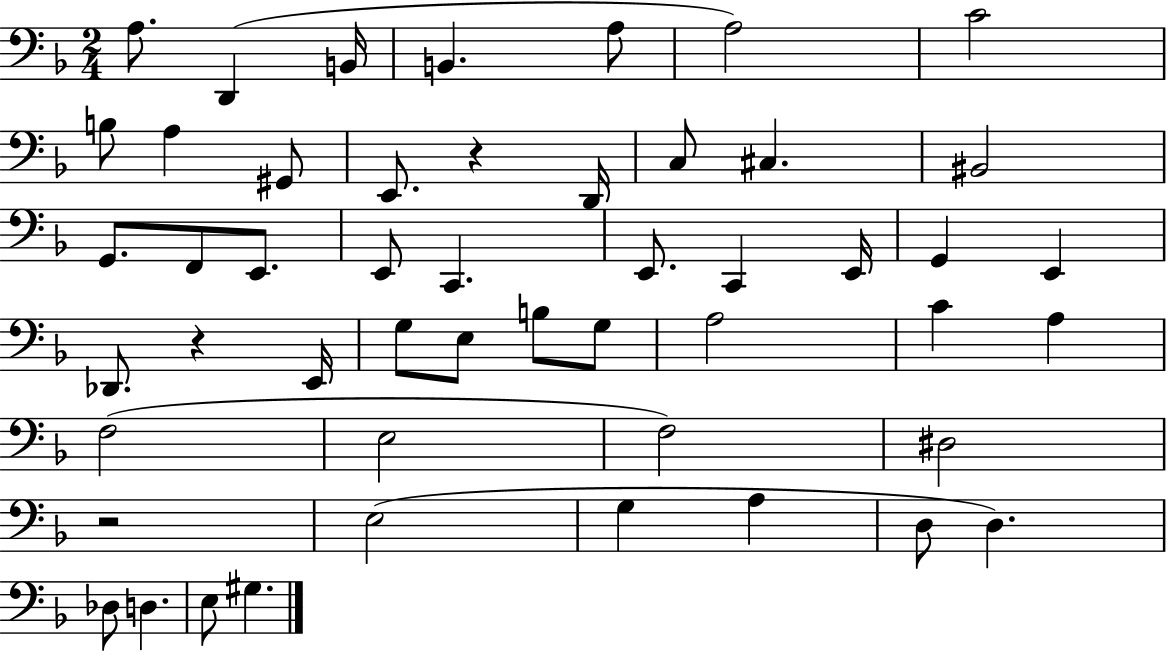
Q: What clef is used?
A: bass